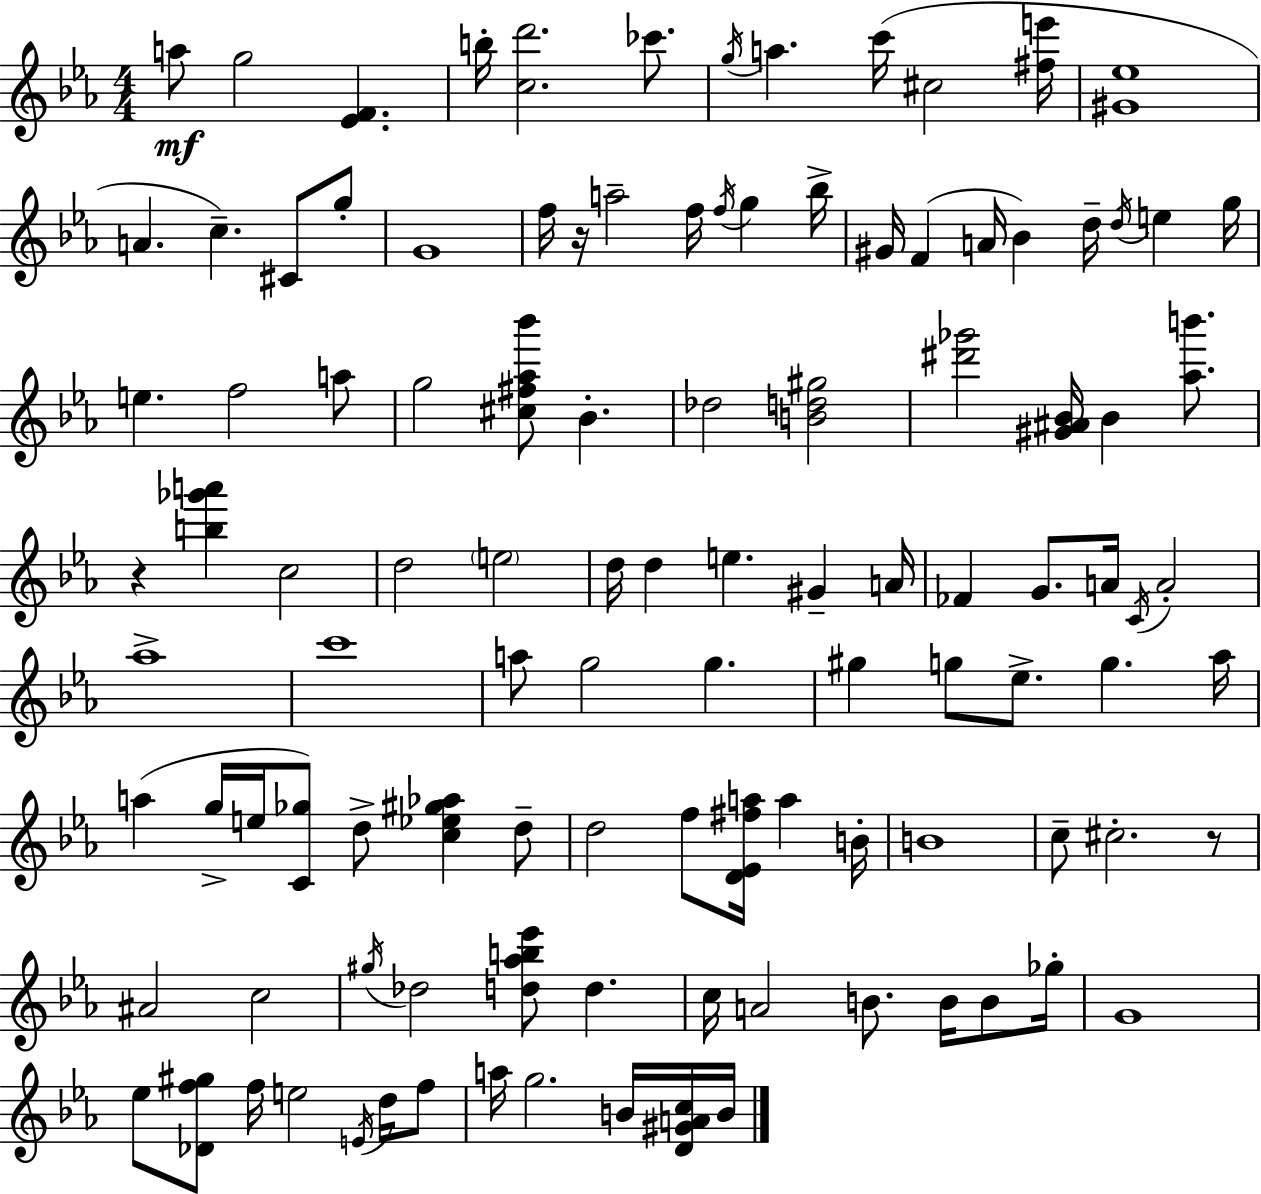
{
  \clef treble
  \numericTimeSignature
  \time 4/4
  \key c \minor
  a''8\mf g''2 <ees' f'>4. | b''16-. <c'' d'''>2. ces'''8. | \acciaccatura { g''16 } a''4. c'''16( cis''2 <fis'' e'''>16 | <gis' ees''>1 | \break a'4. c''4.--) cis'8 g''8-. | g'1 | f''16 r16 a''2-- f''16 \acciaccatura { f''16 } g''4 bes''16-> | gis'16 f'4( a'16 bes'4) d''16-- \acciaccatura { d''16 } e''4 g''16 | \break e''4. f''2 a''8 | g''2 <cis'' fis'' aes'' bes'''>8 bes'4.-. | des''2 <b' d'' gis''>2 | <dis''' ges'''>2 <gis' ais' bes'>16 bes'4 <aes'' b'''>8. | \break r4 <b'' ges''' a'''>4 c''2 | d''2 \parenthesize e''2 | d''16 d''4 e''4. gis'4-- a'16 | fes'4 g'8. a'16 \acciaccatura { c'16 } a'2-. | \break aes''1-> | c'''1 | a''8 g''2 g''4. | gis''4 g''8 ees''8.-> g''4. aes''16 | \break a''4( g''16-> e''16 <c' ges''>8) d''8-> <c'' ees'' gis'' aes''>4 d''8-- | d''2 f''8 <d' ees' fis'' a''>16 a''4 b'16-. | b'1 | c''8-- cis''2.-. r8 | \break ais'2 c''2 | \acciaccatura { gis''16 } des''2 <d'' aes'' b'' ees'''>8 d''4. | c''16 a'2 b'8. b'16 b'8 ges''16-. | g'1 | \break ees''8 <des' f'' gis''>8 f''16 e''2 \acciaccatura { e'16 } d''16 f''8 | a''16 g''2. b'16 <d' gis' a' c''>16 b'16 | \bar "|."
}